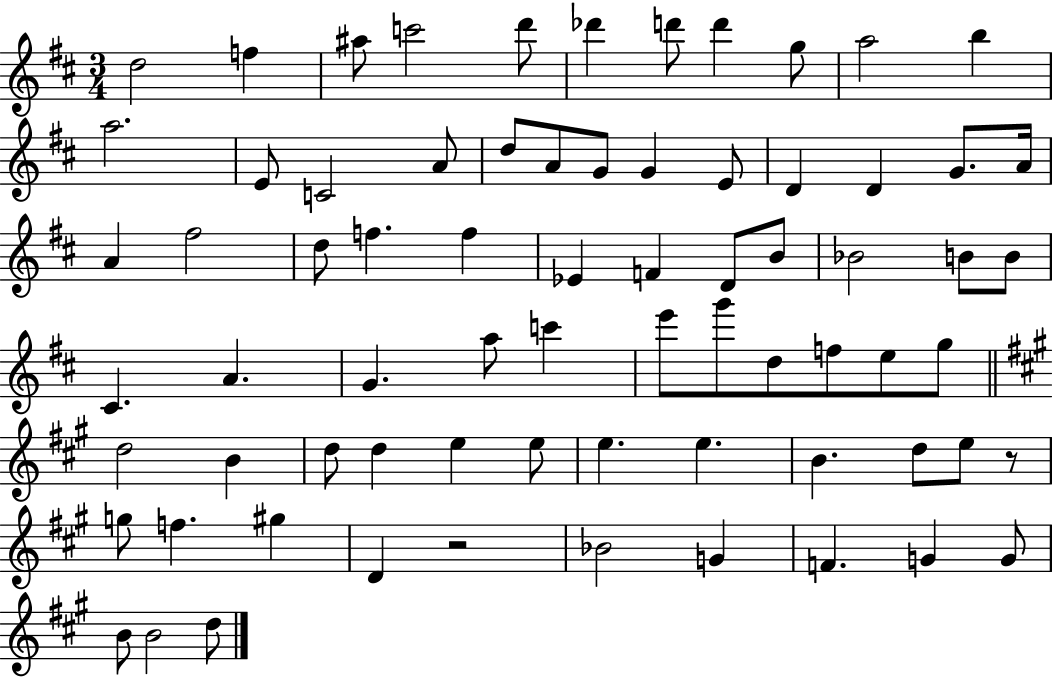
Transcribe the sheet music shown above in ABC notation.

X:1
T:
M:3/4
L:1/8
K:D
d4 =f2 | ^a =c'4 d' | _d'2 =d' =d'2 g | a4 b2 |
a6 | E =C4 A | d A G G2 E | D2 D2 G3/2 A/2 |
A2 f4 | d =f3 =f2 | _E2 =F2 D B | _B4 =B =B |
C3 A3 | G3 a =c'2 | e' g' d =f e g ||
K:A
d4 B2 | d d2 e2 e | e3 e3 | B3 d e z |
=g =f3 ^g2 | D2 z4 | _B4 =G2 | =F3 =G2 =G |
B B4 d |]